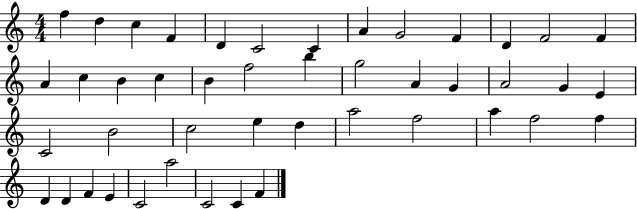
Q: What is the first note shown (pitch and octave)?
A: F5